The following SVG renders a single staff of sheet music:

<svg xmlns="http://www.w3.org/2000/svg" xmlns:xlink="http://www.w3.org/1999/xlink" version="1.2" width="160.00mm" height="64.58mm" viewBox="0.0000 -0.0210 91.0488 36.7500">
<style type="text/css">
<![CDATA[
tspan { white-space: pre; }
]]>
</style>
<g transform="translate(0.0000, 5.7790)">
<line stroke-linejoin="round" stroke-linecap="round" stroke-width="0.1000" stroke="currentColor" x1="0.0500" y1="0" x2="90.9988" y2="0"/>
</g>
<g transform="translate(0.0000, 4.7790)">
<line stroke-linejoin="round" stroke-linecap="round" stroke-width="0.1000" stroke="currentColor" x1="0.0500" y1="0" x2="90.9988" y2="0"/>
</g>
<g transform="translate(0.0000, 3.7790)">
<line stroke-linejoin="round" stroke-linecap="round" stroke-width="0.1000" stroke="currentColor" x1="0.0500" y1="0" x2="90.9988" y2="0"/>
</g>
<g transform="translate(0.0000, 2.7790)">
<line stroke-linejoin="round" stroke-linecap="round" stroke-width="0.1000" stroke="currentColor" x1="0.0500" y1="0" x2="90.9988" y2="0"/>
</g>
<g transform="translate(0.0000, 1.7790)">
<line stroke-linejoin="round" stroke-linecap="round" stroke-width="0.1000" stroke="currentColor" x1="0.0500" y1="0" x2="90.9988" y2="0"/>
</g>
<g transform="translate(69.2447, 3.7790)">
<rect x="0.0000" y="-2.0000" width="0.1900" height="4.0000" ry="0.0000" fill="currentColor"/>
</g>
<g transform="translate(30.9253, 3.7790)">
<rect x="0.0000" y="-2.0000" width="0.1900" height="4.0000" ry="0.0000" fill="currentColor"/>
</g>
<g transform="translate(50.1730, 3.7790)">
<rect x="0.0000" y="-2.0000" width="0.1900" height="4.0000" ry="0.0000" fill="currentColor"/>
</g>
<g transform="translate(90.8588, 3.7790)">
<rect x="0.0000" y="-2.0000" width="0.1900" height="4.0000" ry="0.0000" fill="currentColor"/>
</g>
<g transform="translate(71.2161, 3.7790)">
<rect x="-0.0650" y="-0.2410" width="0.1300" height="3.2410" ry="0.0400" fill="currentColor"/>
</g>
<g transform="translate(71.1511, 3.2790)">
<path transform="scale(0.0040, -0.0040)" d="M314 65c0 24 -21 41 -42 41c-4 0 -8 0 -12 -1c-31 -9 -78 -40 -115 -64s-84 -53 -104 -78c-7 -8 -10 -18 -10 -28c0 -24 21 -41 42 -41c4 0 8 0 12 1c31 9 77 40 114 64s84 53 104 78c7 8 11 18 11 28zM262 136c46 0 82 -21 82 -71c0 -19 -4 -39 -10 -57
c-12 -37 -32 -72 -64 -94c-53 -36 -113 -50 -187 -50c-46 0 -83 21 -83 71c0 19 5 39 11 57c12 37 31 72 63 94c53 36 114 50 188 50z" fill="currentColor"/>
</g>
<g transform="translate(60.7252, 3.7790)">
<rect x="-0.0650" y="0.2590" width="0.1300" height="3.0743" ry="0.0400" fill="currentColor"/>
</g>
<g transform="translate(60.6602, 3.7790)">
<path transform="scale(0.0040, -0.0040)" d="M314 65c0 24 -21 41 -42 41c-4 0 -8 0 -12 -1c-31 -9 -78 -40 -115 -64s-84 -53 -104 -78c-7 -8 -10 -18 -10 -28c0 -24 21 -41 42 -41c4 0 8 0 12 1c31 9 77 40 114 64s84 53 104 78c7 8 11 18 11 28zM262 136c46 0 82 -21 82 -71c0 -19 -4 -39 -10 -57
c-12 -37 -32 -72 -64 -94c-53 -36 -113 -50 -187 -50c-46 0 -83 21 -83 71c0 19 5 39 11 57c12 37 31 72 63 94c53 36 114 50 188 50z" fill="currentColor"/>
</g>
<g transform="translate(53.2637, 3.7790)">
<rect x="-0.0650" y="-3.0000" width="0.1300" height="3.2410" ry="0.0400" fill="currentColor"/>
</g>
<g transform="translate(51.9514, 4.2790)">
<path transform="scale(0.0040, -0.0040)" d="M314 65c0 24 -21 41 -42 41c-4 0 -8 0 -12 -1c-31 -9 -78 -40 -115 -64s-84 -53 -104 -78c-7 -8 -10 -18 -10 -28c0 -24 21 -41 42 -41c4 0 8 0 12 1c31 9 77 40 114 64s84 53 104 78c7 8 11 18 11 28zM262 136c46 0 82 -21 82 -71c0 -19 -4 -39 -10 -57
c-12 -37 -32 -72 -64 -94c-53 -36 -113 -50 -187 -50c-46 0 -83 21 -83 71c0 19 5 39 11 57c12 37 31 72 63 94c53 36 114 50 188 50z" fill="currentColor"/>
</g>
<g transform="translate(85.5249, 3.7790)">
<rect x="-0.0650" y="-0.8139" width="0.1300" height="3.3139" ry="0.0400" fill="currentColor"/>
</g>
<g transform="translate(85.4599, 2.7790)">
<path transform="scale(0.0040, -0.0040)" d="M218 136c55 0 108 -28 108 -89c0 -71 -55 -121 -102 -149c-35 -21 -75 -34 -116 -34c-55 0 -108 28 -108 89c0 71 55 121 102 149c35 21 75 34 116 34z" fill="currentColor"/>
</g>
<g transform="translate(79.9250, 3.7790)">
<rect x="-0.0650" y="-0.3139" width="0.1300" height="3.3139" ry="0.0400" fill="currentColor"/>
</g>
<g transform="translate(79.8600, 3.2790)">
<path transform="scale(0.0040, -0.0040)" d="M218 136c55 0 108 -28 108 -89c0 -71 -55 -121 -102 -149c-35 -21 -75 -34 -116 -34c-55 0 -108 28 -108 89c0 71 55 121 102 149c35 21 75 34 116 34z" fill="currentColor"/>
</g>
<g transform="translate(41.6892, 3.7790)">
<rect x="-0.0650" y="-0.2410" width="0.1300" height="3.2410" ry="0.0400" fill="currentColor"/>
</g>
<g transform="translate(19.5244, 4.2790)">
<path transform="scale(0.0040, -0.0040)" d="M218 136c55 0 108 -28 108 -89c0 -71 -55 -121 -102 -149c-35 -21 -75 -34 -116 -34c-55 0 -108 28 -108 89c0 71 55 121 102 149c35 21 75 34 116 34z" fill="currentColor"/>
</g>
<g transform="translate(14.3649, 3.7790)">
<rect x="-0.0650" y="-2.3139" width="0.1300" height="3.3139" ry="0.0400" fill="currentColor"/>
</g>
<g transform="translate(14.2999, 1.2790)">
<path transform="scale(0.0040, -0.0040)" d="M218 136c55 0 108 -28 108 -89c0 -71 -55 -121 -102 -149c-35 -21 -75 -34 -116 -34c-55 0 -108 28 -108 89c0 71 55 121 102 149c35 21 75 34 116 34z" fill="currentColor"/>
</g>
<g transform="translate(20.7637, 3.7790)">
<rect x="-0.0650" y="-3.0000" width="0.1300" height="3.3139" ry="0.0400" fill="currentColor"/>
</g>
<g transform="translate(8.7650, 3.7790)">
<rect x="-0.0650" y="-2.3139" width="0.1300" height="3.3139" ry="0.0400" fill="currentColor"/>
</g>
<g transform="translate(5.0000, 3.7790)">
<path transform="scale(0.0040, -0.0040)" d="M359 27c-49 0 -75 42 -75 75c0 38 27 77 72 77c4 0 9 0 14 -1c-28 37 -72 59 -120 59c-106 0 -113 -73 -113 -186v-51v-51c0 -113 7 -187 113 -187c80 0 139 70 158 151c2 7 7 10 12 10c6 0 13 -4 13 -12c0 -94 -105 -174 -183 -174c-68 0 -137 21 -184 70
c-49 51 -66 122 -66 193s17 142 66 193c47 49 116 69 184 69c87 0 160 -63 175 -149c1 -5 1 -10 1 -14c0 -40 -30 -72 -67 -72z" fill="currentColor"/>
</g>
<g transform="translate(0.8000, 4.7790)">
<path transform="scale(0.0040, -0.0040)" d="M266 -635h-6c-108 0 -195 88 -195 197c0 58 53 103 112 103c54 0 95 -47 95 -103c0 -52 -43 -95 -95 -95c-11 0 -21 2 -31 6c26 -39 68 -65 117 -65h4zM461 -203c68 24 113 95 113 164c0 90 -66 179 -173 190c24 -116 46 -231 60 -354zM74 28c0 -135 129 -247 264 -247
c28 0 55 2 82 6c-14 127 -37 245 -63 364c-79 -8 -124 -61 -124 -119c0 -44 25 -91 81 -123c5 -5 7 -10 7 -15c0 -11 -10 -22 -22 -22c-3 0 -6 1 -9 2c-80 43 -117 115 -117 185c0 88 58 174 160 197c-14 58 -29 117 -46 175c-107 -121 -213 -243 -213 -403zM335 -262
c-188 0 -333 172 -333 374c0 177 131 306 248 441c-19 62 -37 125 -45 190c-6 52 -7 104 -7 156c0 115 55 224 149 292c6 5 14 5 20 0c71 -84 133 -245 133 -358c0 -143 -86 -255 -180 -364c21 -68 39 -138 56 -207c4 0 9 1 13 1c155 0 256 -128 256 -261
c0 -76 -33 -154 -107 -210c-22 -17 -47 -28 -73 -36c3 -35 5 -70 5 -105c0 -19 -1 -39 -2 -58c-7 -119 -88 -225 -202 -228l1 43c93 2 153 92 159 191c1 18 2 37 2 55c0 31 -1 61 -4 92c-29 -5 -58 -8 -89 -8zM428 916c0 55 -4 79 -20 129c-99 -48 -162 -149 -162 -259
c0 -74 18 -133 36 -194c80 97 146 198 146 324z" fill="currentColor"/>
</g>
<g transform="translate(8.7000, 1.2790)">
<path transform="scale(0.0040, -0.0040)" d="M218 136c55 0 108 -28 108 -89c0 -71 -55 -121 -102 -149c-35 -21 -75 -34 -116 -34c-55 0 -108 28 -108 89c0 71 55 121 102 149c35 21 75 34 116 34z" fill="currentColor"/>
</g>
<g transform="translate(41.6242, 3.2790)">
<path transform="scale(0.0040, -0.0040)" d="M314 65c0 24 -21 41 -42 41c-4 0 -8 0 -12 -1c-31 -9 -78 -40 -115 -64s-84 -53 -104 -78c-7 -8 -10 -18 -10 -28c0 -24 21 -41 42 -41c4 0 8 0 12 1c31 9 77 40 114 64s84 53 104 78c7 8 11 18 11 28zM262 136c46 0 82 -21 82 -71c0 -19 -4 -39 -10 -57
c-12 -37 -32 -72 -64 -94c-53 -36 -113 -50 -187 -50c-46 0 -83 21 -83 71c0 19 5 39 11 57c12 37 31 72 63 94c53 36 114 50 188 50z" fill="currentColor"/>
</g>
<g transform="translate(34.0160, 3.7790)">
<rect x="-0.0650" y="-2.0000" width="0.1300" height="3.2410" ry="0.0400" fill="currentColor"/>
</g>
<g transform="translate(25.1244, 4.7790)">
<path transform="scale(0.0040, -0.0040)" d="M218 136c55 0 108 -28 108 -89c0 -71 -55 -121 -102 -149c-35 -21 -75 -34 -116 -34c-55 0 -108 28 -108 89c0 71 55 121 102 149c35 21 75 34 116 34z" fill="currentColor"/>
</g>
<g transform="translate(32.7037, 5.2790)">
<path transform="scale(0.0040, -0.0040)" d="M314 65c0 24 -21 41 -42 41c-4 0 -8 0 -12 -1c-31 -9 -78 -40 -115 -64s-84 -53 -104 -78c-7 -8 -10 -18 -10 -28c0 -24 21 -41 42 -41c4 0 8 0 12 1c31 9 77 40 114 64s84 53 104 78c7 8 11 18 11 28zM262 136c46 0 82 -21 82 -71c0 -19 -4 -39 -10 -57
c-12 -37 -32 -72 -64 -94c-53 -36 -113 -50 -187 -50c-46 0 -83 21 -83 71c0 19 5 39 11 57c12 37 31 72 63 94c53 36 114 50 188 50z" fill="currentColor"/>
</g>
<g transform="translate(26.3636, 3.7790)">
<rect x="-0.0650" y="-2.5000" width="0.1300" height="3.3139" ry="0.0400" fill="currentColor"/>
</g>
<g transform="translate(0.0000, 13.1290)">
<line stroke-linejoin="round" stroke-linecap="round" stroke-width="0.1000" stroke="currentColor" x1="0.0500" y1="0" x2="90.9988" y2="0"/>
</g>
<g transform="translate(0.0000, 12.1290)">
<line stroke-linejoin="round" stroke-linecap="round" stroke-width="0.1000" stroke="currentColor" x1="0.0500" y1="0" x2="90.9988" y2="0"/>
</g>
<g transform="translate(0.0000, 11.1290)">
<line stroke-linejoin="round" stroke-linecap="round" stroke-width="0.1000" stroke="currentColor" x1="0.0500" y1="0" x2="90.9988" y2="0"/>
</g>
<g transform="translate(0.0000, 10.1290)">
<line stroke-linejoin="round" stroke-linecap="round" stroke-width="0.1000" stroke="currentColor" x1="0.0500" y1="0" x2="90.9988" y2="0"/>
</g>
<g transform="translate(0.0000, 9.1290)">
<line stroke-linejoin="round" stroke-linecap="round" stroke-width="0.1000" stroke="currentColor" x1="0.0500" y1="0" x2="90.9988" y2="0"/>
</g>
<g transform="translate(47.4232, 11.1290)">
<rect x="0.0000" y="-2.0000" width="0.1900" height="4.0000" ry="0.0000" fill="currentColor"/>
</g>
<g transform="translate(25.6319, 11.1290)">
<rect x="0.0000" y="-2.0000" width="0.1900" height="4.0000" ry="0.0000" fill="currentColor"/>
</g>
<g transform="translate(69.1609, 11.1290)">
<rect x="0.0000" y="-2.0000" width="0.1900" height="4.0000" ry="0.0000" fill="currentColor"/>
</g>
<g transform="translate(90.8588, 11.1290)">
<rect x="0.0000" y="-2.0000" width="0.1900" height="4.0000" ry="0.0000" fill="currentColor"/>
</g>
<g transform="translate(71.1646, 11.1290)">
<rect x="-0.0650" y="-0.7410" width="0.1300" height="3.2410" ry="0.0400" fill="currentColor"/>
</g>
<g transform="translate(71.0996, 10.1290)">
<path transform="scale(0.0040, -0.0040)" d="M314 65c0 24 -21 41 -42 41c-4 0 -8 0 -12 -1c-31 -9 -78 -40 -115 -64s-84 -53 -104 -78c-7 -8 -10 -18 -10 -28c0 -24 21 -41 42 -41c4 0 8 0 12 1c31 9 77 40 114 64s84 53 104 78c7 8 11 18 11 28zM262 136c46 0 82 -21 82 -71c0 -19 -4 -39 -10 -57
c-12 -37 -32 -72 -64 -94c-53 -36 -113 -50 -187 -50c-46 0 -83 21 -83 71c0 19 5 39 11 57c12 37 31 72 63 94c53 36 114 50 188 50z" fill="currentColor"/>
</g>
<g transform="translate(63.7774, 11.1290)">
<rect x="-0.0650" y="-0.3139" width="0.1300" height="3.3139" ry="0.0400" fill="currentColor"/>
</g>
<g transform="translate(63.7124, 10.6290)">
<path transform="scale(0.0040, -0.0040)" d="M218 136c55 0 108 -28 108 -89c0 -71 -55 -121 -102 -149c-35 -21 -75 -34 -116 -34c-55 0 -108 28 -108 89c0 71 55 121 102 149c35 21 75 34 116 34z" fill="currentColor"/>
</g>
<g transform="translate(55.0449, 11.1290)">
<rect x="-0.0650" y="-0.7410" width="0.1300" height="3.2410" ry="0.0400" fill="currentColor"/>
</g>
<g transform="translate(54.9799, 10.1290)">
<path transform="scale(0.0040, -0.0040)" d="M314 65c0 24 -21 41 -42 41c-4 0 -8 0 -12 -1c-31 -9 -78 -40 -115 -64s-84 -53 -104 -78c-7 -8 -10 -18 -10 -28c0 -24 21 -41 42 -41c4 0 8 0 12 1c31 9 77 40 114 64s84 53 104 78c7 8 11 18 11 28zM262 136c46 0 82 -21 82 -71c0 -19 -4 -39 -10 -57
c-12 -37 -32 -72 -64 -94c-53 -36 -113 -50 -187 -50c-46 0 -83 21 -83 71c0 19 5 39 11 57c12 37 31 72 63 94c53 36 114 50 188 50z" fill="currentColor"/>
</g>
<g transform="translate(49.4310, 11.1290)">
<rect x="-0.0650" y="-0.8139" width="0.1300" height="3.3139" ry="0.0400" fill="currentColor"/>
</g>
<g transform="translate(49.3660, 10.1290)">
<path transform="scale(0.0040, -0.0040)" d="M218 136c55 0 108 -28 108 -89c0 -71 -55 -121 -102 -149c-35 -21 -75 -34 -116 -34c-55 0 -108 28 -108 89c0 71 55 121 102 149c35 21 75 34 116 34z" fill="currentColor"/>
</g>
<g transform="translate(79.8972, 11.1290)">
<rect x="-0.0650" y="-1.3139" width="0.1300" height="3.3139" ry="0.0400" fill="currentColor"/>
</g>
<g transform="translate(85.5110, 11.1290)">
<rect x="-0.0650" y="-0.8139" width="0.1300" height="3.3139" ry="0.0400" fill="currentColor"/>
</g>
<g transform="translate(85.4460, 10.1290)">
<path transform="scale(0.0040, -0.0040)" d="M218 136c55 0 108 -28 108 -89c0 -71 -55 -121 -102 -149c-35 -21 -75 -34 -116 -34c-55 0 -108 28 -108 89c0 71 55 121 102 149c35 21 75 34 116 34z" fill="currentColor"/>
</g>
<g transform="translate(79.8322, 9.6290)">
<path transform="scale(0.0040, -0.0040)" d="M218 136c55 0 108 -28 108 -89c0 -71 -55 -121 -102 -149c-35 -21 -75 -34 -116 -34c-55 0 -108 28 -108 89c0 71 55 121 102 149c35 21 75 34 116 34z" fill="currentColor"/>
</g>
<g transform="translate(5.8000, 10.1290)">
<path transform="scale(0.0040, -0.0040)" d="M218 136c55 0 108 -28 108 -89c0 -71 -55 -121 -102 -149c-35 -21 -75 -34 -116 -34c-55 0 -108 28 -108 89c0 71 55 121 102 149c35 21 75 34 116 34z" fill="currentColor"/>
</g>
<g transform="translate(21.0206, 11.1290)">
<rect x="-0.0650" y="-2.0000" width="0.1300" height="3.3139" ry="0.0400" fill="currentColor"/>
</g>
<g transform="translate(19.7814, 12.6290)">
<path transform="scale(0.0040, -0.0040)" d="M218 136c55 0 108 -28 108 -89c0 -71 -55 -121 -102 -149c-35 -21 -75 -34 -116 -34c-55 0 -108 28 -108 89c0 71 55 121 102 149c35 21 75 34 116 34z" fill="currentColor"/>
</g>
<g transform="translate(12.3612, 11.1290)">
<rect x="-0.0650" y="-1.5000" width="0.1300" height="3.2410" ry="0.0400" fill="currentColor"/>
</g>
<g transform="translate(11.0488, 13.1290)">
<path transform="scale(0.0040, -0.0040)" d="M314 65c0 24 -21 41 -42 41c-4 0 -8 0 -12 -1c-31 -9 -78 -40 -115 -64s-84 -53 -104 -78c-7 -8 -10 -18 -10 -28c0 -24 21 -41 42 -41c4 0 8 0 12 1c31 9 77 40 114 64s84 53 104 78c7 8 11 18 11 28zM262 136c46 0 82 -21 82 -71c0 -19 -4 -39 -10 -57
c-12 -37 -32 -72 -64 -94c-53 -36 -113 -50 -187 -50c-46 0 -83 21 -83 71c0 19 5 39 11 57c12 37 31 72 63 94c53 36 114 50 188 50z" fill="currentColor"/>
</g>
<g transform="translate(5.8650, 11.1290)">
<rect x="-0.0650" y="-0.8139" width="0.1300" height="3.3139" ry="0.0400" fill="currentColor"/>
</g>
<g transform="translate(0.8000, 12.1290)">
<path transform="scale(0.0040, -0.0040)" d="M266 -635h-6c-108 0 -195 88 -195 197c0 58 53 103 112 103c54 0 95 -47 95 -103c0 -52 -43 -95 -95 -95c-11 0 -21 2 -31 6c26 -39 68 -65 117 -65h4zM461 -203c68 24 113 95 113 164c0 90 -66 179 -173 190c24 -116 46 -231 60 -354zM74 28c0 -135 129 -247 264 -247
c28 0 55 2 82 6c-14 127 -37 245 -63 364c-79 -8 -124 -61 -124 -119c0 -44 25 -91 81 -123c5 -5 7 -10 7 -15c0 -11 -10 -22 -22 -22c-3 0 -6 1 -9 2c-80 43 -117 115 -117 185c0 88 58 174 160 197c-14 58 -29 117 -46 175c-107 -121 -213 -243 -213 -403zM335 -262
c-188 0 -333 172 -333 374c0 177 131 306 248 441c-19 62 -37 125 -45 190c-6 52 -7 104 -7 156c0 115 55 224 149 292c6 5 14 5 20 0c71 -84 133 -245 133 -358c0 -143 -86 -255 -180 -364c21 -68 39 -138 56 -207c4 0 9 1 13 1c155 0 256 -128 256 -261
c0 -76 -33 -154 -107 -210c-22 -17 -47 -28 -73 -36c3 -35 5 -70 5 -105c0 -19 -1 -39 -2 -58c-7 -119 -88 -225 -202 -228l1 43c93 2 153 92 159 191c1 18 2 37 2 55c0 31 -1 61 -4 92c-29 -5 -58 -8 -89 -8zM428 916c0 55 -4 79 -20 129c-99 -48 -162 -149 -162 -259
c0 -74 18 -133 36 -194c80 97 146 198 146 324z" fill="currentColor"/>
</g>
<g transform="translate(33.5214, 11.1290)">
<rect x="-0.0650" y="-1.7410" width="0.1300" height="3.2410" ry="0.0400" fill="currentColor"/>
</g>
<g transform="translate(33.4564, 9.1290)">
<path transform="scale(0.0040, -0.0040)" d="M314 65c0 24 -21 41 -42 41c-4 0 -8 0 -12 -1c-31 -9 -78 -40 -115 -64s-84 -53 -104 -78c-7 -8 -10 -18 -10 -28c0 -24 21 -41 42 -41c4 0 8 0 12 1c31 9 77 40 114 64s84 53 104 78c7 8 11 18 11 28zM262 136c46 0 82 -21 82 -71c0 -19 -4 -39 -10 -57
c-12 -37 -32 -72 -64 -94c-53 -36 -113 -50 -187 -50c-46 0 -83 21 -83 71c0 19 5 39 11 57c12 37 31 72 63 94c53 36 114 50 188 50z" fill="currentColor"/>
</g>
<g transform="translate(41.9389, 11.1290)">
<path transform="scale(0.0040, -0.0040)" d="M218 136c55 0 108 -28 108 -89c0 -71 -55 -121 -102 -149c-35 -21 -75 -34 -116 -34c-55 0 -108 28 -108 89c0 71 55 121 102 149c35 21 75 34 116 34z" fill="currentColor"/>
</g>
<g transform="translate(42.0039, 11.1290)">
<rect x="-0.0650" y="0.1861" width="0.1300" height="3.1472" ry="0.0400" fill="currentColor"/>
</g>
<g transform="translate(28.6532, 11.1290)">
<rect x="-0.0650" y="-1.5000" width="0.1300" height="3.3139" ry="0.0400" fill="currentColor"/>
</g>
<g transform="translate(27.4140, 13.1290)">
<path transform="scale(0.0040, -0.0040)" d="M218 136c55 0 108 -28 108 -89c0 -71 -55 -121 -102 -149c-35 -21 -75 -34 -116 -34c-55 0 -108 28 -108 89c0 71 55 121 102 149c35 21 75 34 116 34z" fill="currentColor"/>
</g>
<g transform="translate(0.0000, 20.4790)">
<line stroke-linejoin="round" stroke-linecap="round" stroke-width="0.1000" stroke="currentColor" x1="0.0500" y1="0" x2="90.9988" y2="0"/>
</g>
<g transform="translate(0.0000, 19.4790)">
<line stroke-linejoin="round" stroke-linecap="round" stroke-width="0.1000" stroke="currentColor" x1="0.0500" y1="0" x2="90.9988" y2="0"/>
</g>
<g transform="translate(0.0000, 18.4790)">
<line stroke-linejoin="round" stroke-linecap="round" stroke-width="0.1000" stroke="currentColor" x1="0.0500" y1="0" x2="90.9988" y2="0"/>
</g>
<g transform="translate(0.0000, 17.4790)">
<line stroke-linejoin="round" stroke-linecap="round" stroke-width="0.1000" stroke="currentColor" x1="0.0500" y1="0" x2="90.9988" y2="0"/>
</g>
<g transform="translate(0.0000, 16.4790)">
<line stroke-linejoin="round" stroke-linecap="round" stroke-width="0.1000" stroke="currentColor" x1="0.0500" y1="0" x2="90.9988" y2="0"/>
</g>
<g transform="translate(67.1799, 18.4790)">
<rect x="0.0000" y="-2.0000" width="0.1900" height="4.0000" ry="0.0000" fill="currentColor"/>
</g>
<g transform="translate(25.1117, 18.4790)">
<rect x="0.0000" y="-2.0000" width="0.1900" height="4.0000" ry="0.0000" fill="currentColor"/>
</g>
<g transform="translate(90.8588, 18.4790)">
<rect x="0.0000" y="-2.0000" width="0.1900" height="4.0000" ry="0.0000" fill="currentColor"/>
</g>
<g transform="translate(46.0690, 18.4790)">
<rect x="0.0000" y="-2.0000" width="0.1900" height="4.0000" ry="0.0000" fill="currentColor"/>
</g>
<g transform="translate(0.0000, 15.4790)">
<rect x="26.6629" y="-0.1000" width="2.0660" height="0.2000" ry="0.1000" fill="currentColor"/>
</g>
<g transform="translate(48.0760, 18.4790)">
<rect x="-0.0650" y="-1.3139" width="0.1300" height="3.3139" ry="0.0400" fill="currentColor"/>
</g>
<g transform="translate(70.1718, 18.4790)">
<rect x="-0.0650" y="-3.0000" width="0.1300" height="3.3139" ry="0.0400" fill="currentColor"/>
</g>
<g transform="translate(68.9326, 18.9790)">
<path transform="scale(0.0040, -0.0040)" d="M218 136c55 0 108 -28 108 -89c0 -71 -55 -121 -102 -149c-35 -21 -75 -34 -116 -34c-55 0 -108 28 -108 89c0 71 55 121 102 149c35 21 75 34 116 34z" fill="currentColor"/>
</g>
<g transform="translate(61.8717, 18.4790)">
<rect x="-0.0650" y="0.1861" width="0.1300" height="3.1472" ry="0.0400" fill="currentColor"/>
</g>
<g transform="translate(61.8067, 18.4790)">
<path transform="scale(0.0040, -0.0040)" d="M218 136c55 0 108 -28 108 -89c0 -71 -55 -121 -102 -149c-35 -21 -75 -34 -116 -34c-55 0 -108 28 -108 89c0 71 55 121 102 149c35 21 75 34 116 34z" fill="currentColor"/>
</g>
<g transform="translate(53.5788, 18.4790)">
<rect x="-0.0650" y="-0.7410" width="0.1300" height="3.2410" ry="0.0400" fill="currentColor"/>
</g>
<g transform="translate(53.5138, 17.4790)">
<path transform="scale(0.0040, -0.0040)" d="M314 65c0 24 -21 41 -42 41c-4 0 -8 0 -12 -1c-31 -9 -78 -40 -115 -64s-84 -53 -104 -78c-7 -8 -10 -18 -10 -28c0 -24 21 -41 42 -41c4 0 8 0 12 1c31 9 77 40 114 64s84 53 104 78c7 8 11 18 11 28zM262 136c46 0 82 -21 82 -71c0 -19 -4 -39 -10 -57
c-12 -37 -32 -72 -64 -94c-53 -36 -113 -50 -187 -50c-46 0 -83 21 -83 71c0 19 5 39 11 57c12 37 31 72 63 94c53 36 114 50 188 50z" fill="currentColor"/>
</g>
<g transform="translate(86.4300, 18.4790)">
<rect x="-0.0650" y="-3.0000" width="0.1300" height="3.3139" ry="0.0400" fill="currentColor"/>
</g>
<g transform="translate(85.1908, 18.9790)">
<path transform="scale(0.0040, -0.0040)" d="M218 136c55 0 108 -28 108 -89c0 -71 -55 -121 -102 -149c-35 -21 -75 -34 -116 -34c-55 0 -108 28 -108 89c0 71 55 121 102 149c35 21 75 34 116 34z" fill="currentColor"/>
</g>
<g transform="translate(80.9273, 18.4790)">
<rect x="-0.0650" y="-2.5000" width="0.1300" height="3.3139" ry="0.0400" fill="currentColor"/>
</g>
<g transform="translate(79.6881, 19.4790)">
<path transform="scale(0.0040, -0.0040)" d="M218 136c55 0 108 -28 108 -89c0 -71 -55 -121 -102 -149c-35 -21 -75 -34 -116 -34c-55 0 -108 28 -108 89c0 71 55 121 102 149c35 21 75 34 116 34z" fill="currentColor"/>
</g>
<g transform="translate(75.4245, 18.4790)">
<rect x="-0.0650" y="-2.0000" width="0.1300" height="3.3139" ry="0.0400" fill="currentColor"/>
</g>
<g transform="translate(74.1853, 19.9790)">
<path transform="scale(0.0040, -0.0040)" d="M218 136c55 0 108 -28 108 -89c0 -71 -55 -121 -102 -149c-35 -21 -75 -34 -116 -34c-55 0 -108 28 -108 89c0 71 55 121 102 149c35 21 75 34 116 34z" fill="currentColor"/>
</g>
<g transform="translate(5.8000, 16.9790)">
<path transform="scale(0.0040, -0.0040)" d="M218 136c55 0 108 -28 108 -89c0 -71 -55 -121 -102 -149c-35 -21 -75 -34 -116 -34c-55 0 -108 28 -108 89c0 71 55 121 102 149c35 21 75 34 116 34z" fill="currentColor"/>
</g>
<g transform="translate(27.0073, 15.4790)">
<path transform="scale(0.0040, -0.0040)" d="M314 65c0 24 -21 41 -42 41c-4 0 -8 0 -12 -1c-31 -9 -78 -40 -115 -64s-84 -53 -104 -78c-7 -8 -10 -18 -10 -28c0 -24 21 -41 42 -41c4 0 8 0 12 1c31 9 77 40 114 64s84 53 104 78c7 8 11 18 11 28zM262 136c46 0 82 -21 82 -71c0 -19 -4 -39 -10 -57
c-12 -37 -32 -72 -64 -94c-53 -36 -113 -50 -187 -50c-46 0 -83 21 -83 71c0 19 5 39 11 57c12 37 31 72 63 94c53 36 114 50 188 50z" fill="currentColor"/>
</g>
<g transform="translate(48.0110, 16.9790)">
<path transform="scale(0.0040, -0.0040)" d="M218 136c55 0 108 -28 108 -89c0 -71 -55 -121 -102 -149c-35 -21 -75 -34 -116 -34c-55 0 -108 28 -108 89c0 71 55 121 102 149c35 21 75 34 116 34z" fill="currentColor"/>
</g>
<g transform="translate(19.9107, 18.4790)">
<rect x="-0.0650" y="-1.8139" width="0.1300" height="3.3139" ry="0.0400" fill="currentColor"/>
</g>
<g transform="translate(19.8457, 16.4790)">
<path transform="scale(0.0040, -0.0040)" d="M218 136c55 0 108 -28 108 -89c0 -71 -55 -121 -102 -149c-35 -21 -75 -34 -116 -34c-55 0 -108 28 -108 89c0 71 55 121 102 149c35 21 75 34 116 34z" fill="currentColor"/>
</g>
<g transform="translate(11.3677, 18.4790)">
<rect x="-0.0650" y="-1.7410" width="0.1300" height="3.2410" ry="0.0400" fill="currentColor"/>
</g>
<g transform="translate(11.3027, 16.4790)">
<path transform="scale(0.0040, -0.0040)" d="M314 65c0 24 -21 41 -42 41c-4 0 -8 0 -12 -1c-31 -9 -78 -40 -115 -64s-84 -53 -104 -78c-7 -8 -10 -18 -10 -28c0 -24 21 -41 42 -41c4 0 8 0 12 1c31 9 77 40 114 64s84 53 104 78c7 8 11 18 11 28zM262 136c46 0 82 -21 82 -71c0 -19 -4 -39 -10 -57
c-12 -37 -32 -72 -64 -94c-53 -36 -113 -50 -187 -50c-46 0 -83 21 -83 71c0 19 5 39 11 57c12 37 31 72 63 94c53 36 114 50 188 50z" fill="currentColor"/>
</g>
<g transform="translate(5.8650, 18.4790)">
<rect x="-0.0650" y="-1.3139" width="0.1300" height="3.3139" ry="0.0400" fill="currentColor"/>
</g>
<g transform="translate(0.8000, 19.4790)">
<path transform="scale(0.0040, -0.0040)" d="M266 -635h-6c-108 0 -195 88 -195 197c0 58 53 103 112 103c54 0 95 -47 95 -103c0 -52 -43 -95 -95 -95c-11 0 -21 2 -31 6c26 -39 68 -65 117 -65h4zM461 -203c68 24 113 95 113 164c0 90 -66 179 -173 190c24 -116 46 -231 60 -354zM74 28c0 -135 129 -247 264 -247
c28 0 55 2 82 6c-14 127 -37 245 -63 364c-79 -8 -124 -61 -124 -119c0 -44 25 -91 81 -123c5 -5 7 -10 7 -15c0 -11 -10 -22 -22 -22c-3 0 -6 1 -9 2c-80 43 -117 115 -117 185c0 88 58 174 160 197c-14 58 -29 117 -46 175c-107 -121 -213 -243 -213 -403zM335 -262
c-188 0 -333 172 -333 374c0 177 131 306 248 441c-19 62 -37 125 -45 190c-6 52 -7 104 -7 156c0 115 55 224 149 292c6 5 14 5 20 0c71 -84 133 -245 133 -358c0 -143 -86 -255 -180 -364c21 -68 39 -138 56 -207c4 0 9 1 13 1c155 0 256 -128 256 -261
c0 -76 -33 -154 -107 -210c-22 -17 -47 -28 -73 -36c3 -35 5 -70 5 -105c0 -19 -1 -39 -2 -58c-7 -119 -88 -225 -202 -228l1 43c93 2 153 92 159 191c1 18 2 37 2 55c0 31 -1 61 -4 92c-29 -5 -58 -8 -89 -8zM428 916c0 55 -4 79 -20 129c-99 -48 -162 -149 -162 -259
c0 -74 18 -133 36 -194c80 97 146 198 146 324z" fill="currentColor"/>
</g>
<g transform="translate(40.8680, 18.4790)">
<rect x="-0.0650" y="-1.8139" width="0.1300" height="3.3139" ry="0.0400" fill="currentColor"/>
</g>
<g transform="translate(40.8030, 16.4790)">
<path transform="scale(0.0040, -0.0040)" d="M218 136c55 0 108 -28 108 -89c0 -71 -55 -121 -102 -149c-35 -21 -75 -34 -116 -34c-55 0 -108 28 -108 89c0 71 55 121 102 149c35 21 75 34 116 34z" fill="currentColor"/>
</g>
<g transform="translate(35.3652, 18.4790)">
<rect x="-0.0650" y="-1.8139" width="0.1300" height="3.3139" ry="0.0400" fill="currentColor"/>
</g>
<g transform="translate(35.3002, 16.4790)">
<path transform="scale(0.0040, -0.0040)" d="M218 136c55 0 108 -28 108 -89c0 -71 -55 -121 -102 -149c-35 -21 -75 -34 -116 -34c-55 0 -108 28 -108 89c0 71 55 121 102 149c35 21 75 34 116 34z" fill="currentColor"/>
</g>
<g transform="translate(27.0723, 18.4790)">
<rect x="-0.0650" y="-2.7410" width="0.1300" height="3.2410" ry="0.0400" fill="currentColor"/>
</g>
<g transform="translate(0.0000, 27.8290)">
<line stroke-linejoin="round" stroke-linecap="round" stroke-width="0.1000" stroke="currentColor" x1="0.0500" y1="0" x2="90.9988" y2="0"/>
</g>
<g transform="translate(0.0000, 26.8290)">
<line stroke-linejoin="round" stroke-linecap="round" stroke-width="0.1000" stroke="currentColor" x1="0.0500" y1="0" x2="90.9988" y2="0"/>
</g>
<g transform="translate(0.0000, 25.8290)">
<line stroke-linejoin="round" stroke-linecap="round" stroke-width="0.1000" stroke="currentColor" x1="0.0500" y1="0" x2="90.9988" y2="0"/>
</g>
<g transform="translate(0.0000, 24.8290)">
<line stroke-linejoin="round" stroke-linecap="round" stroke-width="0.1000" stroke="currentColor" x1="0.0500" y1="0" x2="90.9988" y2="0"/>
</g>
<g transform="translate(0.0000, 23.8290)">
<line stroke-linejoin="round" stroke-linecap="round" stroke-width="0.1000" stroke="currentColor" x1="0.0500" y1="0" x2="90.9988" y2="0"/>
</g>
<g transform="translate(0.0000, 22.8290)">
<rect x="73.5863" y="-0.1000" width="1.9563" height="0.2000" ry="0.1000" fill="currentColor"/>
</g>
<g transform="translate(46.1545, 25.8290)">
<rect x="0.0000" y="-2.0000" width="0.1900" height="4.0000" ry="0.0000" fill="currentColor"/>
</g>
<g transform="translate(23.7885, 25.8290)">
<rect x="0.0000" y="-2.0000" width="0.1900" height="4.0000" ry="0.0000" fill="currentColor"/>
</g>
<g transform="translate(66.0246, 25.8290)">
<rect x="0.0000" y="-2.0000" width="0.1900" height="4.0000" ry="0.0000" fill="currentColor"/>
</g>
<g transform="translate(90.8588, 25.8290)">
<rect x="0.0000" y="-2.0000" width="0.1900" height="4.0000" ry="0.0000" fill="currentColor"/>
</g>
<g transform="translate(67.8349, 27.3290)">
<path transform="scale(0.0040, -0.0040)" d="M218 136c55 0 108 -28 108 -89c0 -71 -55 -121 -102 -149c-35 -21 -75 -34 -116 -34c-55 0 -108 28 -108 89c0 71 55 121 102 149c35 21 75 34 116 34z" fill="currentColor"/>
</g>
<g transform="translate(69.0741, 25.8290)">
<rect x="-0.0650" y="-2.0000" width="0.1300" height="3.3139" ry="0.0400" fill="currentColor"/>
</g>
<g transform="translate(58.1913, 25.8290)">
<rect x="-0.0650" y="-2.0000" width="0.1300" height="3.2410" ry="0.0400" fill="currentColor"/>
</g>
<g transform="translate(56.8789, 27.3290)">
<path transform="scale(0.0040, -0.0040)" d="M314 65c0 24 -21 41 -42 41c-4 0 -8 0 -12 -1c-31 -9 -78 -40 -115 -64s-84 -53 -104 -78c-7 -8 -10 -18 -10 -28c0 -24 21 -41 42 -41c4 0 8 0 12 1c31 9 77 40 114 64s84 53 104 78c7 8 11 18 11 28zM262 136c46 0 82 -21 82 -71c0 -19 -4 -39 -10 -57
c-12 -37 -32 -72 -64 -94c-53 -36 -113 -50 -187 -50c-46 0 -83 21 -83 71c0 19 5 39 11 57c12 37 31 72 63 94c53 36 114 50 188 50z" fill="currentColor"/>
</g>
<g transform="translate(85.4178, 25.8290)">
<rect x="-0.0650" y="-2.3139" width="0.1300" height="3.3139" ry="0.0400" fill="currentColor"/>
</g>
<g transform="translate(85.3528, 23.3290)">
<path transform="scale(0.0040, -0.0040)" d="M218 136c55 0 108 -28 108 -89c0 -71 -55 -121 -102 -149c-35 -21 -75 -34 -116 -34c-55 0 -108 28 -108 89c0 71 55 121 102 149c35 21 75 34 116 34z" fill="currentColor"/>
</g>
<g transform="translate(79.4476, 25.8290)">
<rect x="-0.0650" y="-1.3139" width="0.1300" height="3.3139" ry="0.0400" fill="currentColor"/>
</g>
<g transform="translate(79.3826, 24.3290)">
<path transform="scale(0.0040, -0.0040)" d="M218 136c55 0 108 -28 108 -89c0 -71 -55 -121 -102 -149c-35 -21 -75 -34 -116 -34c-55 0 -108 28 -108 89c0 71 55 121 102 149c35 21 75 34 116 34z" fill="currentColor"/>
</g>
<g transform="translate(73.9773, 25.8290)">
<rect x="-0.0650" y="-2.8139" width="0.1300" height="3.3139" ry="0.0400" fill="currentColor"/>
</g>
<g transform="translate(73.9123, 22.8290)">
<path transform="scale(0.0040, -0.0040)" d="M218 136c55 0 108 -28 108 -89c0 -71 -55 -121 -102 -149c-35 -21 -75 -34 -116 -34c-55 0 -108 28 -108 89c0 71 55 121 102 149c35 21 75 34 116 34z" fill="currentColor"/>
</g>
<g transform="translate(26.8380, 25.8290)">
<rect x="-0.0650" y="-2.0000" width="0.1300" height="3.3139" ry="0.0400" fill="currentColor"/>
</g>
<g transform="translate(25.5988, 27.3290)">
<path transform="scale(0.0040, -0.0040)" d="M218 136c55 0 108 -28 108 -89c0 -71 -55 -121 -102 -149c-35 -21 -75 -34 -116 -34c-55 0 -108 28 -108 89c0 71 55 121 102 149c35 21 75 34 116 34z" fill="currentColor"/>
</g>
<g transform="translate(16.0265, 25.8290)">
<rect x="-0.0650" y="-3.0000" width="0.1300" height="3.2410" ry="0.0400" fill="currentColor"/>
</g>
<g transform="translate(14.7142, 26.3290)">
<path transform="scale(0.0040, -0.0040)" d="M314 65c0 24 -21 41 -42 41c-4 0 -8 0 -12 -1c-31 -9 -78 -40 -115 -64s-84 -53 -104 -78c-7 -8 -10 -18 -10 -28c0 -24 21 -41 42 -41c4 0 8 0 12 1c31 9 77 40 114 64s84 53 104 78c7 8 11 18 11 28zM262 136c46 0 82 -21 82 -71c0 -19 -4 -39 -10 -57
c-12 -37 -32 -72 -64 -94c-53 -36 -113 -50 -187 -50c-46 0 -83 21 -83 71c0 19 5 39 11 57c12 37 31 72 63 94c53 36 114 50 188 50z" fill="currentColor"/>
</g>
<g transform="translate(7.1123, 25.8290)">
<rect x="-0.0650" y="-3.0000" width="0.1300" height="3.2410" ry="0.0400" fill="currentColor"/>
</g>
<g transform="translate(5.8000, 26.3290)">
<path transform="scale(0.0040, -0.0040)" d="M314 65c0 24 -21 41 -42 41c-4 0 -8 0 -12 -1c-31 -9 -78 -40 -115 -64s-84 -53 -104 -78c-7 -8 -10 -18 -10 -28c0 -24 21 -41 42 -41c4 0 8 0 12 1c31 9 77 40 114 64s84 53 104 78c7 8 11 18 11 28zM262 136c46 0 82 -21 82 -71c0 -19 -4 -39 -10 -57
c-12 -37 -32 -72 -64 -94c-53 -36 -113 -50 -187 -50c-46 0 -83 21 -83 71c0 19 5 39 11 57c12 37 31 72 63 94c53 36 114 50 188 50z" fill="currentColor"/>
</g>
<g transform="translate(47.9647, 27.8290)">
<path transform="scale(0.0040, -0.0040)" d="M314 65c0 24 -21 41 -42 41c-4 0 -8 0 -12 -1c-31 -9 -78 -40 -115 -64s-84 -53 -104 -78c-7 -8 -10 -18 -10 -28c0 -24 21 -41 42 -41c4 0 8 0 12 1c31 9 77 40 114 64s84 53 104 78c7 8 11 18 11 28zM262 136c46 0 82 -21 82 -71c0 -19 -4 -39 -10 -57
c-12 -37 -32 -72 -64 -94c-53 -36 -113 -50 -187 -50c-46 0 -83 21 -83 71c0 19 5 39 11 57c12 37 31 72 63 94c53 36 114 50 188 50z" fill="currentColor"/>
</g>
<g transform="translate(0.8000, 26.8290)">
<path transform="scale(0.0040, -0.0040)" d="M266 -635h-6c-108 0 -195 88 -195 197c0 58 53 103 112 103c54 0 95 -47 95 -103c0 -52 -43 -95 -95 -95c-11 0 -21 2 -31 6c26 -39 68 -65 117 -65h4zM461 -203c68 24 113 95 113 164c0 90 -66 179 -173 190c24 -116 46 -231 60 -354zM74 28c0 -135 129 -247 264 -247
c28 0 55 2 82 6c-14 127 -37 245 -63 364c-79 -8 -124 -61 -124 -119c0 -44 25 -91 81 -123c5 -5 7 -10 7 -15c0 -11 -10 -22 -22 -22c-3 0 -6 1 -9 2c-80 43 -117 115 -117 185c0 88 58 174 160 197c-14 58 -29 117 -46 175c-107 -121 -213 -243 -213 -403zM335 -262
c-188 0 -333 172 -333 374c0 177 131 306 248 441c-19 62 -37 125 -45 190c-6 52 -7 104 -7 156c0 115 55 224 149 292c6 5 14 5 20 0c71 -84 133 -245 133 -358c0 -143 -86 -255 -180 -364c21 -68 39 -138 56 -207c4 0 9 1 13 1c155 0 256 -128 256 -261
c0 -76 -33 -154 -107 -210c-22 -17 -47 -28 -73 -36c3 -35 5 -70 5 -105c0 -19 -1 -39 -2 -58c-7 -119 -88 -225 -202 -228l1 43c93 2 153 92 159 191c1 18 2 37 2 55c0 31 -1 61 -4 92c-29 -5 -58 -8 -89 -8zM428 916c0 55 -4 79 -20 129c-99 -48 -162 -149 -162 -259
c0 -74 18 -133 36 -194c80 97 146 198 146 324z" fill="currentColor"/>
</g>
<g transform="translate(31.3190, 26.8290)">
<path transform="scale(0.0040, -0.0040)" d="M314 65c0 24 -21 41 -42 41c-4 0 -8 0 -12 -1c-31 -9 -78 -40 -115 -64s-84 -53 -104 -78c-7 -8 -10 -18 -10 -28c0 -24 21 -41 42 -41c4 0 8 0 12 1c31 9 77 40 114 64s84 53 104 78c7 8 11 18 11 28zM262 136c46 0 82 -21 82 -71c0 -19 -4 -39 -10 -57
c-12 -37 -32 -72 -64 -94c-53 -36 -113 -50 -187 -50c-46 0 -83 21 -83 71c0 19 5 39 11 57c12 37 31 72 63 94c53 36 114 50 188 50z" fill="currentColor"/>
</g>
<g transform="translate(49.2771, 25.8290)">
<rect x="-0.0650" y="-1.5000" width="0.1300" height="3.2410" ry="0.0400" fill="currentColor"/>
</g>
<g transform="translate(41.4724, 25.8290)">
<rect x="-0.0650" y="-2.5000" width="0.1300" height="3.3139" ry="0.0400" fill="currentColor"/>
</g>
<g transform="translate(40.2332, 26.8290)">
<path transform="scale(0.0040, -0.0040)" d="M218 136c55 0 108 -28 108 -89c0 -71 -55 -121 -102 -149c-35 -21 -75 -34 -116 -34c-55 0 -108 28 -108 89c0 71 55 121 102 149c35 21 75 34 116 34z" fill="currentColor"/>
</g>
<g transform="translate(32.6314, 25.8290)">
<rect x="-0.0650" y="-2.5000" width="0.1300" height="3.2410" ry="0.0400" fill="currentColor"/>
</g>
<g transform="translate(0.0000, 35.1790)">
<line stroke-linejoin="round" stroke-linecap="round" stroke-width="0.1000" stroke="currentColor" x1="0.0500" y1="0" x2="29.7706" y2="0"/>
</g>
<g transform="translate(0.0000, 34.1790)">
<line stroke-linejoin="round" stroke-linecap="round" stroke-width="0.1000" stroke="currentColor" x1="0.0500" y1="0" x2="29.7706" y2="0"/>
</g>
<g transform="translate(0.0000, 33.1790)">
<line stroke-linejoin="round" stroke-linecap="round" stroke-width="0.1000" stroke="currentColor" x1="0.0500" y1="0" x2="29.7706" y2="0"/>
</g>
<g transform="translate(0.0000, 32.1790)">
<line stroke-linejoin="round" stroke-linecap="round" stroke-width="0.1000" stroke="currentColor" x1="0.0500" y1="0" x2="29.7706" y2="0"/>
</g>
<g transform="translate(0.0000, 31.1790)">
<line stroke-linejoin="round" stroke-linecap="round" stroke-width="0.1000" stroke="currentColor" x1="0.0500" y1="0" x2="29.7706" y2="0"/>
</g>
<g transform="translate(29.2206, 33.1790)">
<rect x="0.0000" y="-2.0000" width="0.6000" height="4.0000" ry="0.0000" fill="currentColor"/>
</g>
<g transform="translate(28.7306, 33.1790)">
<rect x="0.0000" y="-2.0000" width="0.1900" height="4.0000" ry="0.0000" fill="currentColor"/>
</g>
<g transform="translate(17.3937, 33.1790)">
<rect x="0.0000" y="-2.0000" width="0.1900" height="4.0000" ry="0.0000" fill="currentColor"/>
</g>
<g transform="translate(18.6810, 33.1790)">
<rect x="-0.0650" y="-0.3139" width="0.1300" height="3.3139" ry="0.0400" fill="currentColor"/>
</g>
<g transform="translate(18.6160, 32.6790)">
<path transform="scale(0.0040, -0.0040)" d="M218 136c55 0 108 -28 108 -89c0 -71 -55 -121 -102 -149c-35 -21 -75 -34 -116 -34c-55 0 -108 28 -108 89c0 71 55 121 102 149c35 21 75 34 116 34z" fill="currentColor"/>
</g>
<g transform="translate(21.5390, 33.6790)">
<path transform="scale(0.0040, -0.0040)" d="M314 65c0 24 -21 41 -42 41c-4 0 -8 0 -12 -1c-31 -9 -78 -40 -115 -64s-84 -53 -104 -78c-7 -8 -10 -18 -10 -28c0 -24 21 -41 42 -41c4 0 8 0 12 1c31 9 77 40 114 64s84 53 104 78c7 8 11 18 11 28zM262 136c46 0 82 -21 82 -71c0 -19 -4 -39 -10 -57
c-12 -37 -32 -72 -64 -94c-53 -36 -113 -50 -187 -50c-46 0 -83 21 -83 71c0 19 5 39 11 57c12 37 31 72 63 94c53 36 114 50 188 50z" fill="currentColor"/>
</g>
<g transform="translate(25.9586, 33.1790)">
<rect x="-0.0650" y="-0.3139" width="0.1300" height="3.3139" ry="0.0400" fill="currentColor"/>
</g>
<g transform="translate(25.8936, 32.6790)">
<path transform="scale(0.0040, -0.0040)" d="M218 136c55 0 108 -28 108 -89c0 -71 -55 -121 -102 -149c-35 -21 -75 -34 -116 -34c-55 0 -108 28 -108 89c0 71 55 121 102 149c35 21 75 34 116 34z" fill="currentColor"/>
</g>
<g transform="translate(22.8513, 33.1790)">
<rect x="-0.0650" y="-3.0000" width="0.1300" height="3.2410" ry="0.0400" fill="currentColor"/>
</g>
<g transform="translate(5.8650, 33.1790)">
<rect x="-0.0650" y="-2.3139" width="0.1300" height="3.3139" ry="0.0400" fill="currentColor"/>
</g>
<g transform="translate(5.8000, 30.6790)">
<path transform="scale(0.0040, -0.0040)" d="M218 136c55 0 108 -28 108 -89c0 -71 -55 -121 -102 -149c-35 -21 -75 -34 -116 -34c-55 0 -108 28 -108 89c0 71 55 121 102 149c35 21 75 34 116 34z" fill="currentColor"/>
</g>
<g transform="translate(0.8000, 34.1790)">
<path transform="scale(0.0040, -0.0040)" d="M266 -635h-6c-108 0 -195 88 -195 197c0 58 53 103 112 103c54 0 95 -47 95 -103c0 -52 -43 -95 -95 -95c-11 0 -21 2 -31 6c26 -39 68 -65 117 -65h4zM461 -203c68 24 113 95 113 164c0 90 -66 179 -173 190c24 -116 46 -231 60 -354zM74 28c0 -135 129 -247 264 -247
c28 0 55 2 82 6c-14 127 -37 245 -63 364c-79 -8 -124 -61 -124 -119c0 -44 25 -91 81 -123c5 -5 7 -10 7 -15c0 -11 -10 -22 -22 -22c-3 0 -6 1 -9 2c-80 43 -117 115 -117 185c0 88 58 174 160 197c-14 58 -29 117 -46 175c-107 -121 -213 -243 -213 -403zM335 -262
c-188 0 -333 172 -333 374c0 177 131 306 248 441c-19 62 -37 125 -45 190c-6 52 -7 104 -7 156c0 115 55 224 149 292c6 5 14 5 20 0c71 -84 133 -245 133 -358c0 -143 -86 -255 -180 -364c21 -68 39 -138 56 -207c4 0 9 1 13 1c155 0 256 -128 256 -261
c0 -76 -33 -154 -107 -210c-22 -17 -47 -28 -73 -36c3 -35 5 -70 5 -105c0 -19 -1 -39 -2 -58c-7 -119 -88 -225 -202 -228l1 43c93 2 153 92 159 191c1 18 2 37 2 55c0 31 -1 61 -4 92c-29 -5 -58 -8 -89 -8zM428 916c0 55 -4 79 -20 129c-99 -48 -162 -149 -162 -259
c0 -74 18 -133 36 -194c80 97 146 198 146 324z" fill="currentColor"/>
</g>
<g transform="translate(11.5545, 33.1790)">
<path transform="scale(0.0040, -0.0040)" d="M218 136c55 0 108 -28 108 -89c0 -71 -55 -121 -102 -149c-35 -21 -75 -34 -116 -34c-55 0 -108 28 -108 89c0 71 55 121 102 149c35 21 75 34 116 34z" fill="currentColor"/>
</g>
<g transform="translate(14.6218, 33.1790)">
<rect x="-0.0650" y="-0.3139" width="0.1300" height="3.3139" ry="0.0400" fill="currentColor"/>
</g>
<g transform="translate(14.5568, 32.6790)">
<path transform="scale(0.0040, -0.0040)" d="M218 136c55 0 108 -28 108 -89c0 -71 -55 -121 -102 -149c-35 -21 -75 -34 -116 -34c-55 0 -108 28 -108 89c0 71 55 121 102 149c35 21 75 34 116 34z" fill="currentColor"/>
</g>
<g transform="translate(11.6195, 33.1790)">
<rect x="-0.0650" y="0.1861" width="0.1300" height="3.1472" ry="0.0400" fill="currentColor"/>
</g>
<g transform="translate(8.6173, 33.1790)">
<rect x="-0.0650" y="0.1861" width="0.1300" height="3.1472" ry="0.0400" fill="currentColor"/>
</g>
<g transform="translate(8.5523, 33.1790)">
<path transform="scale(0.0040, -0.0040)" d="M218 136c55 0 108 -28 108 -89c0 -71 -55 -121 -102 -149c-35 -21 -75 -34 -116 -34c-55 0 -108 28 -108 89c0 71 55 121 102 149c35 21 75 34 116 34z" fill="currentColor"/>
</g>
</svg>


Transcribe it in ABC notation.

X:1
T:
M:C
L:1/8
K:C
g2 g2 A2 G2 | F4 c4 | A4 B4 | c4 c2 d2 |
d2 E4 F2 | E2 f4 B2 | d2 d4 c2 | d4 e2 d2 |
e2 f4 f2 | a4 f2 f2 | e2 d4 B2 | A2 F2 G2 A2 |
A4 A4 | F2 G4 G2 | E4 F4 | F2 a2 e2 g2 |
g2 B2 B2 c2 | c2 A4 c2 |]